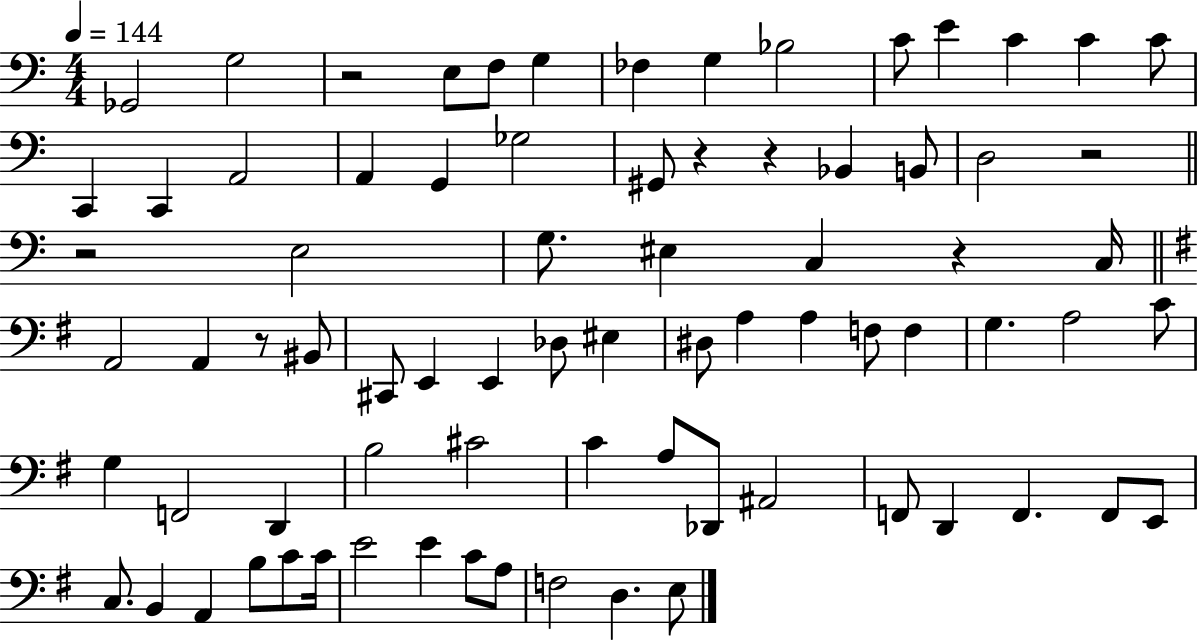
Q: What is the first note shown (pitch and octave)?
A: Gb2